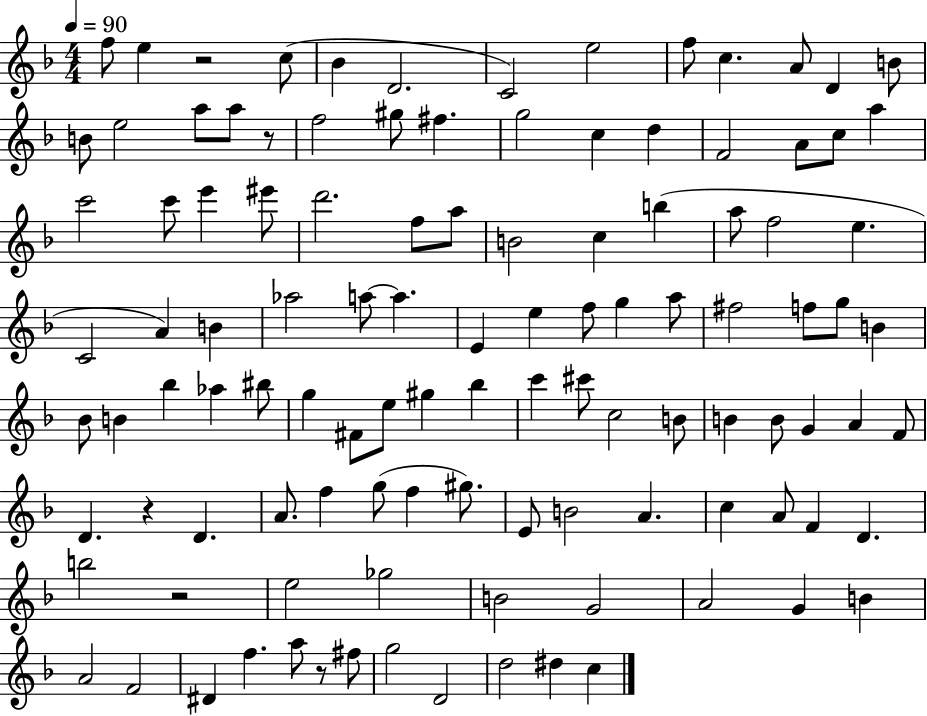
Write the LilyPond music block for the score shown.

{
  \clef treble
  \numericTimeSignature
  \time 4/4
  \key f \major
  \tempo 4 = 90
  f''8 e''4 r2 c''8( | bes'4 d'2. | c'2) e''2 | f''8 c''4. a'8 d'4 b'8 | \break b'8 e''2 a''8 a''8 r8 | f''2 gis''8 fis''4. | g''2 c''4 d''4 | f'2 a'8 c''8 a''4 | \break c'''2 c'''8 e'''4 eis'''8 | d'''2. f''8 a''8 | b'2 c''4 b''4( | a''8 f''2 e''4. | \break c'2 a'4) b'4 | aes''2 a''8~ a''4. | e'4 e''4 f''8 g''4 a''8 | fis''2 f''8 g''8 b'4 | \break bes'8 b'4 bes''4 aes''4 bis''8 | g''4 fis'8 e''8 gis''4 bes''4 | c'''4 cis'''8 c''2 b'8 | b'4 b'8 g'4 a'4 f'8 | \break d'4. r4 d'4. | a'8. f''4 g''8( f''4 gis''8.) | e'8 b'2 a'4. | c''4 a'8 f'4 d'4. | \break b''2 r2 | e''2 ges''2 | b'2 g'2 | a'2 g'4 b'4 | \break a'2 f'2 | dis'4 f''4. a''8 r8 fis''8 | g''2 d'2 | d''2 dis''4 c''4 | \break \bar "|."
}